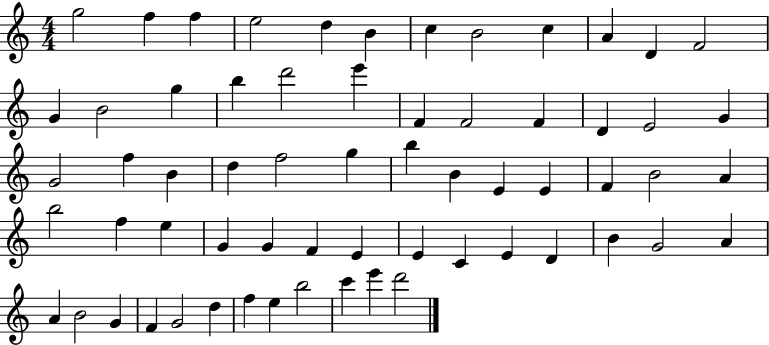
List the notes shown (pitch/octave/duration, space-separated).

G5/h F5/q F5/q E5/h D5/q B4/q C5/q B4/h C5/q A4/q D4/q F4/h G4/q B4/h G5/q B5/q D6/h E6/q F4/q F4/h F4/q D4/q E4/h G4/q G4/h F5/q B4/q D5/q F5/h G5/q B5/q B4/q E4/q E4/q F4/q B4/h A4/q B5/h F5/q E5/q G4/q G4/q F4/q E4/q E4/q C4/q E4/q D4/q B4/q G4/h A4/q A4/q B4/h G4/q F4/q G4/h D5/q F5/q E5/q B5/h C6/q E6/q D6/h